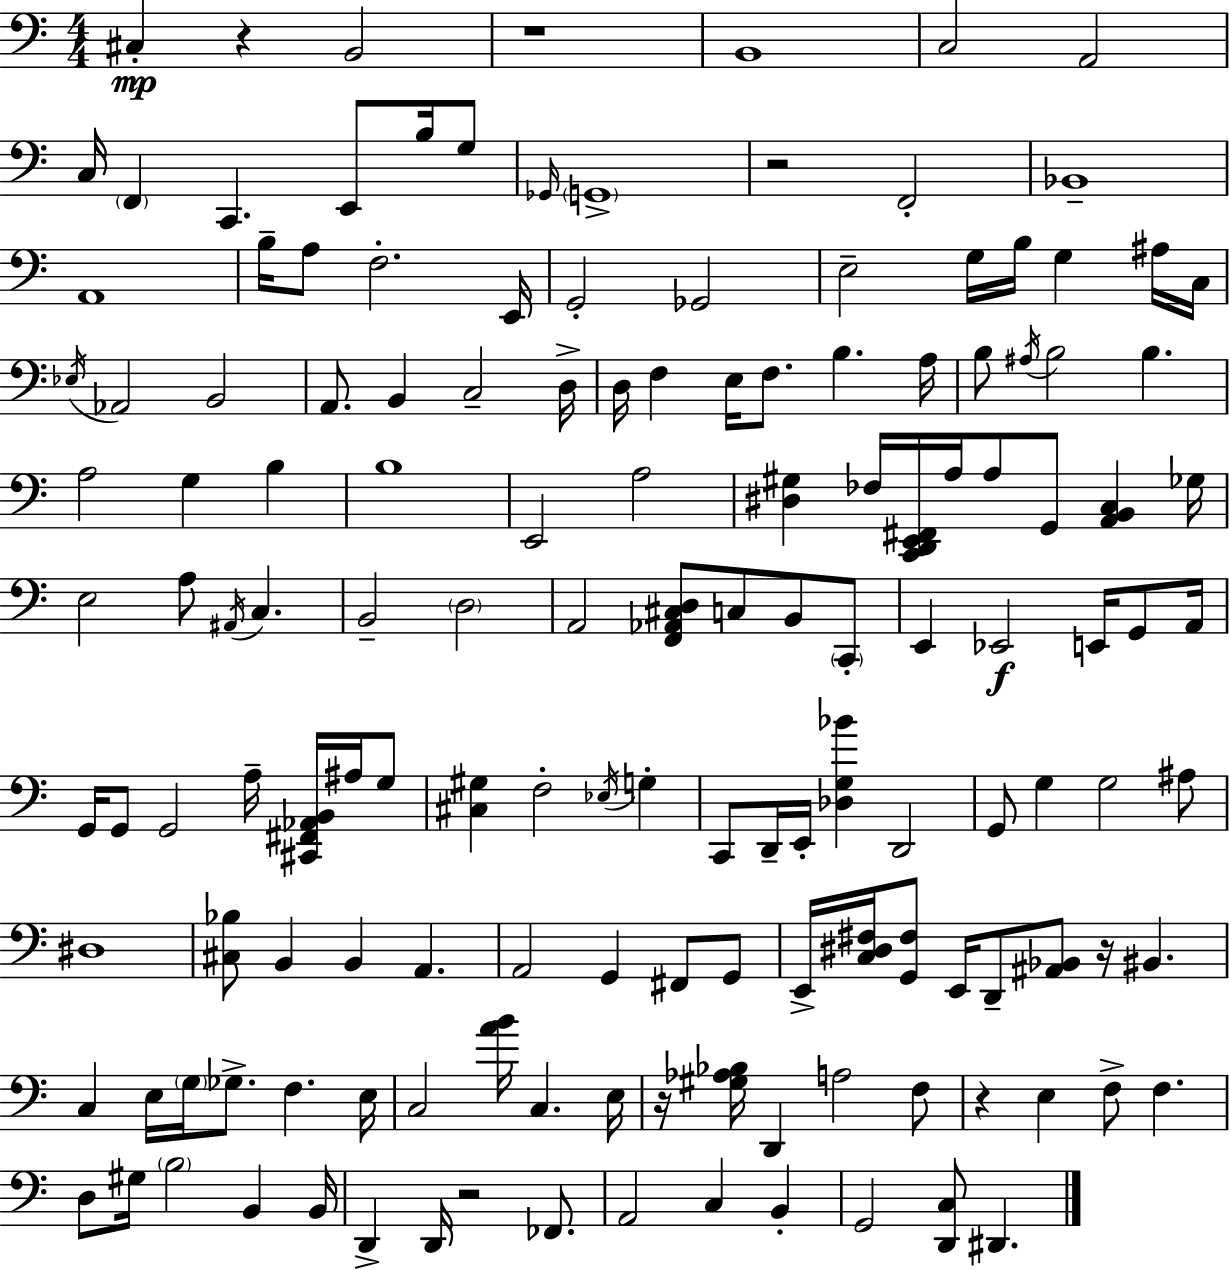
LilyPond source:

{
  \clef bass
  \numericTimeSignature
  \time 4/4
  \key c \major
  cis4-.\mp r4 b,2 | r1 | b,1 | c2 a,2 | \break c16 \parenthesize f,4 c,4. e,8 b16 g8 | \grace { ges,16 } \parenthesize g,1-> | r2 f,2-. | bes,1-- | \break a,1 | b16-- a8 f2.-. e,16 | g,2-. ges,2 | e2-- g16 b16 g4 ais16 c16 | \break \acciaccatura { ees16 } aes,2 b,2 | a,8. b,4 c2-- d16-> | d16 f4 e16 f8. b4. a16 | b8 \acciaccatura { ais16 } b2 b4. | \break a2 g4 b4 | b1 | e,2 a2 | <dis gis>4 fes16 <c, d, e, fis,>16 a16 a8 g,8 <a, b, c>4 ges16 | \break e2 a8 \acciaccatura { ais,16 } c4. | b,2-- \parenthesize d2 | a,2 <f, aes, cis d>8 c8 b,8 \parenthesize c,8-. | e,4 ees,2\f e,16 g,8 a,16 | \break g,16 g,8 g,2 a16-- <cis, fis, aes, b,>16 ais16 g8 | <cis gis>4 f2-. \acciaccatura { ees16 } g4-. | c,8 d,16-- e,16-. <des g bes'>4 d,2 | g,8 g4 g2 ais8 | \break dis1 | <cis bes>8 b,4 b,4 a,4. | a,2 g,4 fis,8 g,8 | e,16-> <c dis fis>16 <g, fis>8 e,16 d,8-- <ais, bes,>8 r16 bis,4. | \break c4 e16 \parenthesize g16 ges8.-> f4. e16 | c2 <a' b'>16 c4. e16 | r16 <gis aes bes>16 d,4 a2 f8 | r4 e4 f8-> f4. | \break d8 gis16 \parenthesize b2 b,4 b,16 | d,4-> d,16 r2 fes,8. | a,2 c4 b,4-. | g,2 <d, c>8 dis,4. | \break \bar "|."
}